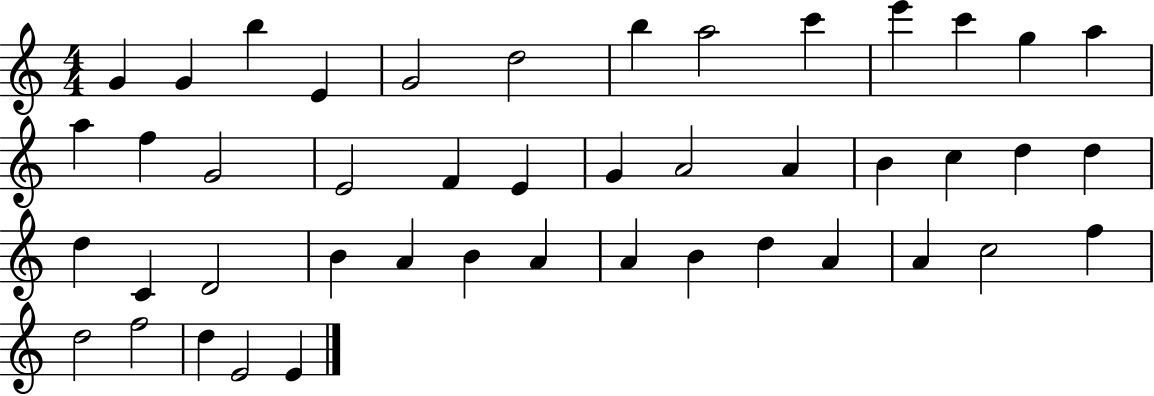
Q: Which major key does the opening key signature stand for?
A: C major